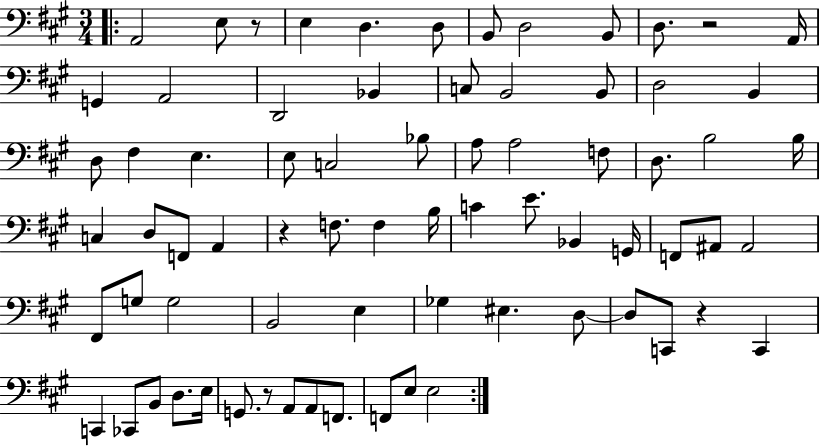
{
  \clef bass
  \numericTimeSignature
  \time 3/4
  \key a \major
  \repeat volta 2 { \bar ".|:" a,2 e8 r8 | e4 d4. d8 | b,8 d2 b,8 | d8. r2 a,16 | \break g,4 a,2 | d,2 bes,4 | c8 b,2 b,8 | d2 b,4 | \break d8 fis4 e4. | e8 c2 bes8 | a8 a2 f8 | d8. b2 b16 | \break c4 d8 f,8 a,4 | r4 f8. f4 b16 | c'4 e'8. bes,4 g,16 | f,8 ais,8 ais,2 | \break fis,8 g8 g2 | b,2 e4 | ges4 eis4. d8~ | d8 c,8 r4 c,4 | \break c,4 ces,8 b,8 d8. e16 | g,8. r8 a,8 a,8 f,8. | f,8 e8 e2 | }
}